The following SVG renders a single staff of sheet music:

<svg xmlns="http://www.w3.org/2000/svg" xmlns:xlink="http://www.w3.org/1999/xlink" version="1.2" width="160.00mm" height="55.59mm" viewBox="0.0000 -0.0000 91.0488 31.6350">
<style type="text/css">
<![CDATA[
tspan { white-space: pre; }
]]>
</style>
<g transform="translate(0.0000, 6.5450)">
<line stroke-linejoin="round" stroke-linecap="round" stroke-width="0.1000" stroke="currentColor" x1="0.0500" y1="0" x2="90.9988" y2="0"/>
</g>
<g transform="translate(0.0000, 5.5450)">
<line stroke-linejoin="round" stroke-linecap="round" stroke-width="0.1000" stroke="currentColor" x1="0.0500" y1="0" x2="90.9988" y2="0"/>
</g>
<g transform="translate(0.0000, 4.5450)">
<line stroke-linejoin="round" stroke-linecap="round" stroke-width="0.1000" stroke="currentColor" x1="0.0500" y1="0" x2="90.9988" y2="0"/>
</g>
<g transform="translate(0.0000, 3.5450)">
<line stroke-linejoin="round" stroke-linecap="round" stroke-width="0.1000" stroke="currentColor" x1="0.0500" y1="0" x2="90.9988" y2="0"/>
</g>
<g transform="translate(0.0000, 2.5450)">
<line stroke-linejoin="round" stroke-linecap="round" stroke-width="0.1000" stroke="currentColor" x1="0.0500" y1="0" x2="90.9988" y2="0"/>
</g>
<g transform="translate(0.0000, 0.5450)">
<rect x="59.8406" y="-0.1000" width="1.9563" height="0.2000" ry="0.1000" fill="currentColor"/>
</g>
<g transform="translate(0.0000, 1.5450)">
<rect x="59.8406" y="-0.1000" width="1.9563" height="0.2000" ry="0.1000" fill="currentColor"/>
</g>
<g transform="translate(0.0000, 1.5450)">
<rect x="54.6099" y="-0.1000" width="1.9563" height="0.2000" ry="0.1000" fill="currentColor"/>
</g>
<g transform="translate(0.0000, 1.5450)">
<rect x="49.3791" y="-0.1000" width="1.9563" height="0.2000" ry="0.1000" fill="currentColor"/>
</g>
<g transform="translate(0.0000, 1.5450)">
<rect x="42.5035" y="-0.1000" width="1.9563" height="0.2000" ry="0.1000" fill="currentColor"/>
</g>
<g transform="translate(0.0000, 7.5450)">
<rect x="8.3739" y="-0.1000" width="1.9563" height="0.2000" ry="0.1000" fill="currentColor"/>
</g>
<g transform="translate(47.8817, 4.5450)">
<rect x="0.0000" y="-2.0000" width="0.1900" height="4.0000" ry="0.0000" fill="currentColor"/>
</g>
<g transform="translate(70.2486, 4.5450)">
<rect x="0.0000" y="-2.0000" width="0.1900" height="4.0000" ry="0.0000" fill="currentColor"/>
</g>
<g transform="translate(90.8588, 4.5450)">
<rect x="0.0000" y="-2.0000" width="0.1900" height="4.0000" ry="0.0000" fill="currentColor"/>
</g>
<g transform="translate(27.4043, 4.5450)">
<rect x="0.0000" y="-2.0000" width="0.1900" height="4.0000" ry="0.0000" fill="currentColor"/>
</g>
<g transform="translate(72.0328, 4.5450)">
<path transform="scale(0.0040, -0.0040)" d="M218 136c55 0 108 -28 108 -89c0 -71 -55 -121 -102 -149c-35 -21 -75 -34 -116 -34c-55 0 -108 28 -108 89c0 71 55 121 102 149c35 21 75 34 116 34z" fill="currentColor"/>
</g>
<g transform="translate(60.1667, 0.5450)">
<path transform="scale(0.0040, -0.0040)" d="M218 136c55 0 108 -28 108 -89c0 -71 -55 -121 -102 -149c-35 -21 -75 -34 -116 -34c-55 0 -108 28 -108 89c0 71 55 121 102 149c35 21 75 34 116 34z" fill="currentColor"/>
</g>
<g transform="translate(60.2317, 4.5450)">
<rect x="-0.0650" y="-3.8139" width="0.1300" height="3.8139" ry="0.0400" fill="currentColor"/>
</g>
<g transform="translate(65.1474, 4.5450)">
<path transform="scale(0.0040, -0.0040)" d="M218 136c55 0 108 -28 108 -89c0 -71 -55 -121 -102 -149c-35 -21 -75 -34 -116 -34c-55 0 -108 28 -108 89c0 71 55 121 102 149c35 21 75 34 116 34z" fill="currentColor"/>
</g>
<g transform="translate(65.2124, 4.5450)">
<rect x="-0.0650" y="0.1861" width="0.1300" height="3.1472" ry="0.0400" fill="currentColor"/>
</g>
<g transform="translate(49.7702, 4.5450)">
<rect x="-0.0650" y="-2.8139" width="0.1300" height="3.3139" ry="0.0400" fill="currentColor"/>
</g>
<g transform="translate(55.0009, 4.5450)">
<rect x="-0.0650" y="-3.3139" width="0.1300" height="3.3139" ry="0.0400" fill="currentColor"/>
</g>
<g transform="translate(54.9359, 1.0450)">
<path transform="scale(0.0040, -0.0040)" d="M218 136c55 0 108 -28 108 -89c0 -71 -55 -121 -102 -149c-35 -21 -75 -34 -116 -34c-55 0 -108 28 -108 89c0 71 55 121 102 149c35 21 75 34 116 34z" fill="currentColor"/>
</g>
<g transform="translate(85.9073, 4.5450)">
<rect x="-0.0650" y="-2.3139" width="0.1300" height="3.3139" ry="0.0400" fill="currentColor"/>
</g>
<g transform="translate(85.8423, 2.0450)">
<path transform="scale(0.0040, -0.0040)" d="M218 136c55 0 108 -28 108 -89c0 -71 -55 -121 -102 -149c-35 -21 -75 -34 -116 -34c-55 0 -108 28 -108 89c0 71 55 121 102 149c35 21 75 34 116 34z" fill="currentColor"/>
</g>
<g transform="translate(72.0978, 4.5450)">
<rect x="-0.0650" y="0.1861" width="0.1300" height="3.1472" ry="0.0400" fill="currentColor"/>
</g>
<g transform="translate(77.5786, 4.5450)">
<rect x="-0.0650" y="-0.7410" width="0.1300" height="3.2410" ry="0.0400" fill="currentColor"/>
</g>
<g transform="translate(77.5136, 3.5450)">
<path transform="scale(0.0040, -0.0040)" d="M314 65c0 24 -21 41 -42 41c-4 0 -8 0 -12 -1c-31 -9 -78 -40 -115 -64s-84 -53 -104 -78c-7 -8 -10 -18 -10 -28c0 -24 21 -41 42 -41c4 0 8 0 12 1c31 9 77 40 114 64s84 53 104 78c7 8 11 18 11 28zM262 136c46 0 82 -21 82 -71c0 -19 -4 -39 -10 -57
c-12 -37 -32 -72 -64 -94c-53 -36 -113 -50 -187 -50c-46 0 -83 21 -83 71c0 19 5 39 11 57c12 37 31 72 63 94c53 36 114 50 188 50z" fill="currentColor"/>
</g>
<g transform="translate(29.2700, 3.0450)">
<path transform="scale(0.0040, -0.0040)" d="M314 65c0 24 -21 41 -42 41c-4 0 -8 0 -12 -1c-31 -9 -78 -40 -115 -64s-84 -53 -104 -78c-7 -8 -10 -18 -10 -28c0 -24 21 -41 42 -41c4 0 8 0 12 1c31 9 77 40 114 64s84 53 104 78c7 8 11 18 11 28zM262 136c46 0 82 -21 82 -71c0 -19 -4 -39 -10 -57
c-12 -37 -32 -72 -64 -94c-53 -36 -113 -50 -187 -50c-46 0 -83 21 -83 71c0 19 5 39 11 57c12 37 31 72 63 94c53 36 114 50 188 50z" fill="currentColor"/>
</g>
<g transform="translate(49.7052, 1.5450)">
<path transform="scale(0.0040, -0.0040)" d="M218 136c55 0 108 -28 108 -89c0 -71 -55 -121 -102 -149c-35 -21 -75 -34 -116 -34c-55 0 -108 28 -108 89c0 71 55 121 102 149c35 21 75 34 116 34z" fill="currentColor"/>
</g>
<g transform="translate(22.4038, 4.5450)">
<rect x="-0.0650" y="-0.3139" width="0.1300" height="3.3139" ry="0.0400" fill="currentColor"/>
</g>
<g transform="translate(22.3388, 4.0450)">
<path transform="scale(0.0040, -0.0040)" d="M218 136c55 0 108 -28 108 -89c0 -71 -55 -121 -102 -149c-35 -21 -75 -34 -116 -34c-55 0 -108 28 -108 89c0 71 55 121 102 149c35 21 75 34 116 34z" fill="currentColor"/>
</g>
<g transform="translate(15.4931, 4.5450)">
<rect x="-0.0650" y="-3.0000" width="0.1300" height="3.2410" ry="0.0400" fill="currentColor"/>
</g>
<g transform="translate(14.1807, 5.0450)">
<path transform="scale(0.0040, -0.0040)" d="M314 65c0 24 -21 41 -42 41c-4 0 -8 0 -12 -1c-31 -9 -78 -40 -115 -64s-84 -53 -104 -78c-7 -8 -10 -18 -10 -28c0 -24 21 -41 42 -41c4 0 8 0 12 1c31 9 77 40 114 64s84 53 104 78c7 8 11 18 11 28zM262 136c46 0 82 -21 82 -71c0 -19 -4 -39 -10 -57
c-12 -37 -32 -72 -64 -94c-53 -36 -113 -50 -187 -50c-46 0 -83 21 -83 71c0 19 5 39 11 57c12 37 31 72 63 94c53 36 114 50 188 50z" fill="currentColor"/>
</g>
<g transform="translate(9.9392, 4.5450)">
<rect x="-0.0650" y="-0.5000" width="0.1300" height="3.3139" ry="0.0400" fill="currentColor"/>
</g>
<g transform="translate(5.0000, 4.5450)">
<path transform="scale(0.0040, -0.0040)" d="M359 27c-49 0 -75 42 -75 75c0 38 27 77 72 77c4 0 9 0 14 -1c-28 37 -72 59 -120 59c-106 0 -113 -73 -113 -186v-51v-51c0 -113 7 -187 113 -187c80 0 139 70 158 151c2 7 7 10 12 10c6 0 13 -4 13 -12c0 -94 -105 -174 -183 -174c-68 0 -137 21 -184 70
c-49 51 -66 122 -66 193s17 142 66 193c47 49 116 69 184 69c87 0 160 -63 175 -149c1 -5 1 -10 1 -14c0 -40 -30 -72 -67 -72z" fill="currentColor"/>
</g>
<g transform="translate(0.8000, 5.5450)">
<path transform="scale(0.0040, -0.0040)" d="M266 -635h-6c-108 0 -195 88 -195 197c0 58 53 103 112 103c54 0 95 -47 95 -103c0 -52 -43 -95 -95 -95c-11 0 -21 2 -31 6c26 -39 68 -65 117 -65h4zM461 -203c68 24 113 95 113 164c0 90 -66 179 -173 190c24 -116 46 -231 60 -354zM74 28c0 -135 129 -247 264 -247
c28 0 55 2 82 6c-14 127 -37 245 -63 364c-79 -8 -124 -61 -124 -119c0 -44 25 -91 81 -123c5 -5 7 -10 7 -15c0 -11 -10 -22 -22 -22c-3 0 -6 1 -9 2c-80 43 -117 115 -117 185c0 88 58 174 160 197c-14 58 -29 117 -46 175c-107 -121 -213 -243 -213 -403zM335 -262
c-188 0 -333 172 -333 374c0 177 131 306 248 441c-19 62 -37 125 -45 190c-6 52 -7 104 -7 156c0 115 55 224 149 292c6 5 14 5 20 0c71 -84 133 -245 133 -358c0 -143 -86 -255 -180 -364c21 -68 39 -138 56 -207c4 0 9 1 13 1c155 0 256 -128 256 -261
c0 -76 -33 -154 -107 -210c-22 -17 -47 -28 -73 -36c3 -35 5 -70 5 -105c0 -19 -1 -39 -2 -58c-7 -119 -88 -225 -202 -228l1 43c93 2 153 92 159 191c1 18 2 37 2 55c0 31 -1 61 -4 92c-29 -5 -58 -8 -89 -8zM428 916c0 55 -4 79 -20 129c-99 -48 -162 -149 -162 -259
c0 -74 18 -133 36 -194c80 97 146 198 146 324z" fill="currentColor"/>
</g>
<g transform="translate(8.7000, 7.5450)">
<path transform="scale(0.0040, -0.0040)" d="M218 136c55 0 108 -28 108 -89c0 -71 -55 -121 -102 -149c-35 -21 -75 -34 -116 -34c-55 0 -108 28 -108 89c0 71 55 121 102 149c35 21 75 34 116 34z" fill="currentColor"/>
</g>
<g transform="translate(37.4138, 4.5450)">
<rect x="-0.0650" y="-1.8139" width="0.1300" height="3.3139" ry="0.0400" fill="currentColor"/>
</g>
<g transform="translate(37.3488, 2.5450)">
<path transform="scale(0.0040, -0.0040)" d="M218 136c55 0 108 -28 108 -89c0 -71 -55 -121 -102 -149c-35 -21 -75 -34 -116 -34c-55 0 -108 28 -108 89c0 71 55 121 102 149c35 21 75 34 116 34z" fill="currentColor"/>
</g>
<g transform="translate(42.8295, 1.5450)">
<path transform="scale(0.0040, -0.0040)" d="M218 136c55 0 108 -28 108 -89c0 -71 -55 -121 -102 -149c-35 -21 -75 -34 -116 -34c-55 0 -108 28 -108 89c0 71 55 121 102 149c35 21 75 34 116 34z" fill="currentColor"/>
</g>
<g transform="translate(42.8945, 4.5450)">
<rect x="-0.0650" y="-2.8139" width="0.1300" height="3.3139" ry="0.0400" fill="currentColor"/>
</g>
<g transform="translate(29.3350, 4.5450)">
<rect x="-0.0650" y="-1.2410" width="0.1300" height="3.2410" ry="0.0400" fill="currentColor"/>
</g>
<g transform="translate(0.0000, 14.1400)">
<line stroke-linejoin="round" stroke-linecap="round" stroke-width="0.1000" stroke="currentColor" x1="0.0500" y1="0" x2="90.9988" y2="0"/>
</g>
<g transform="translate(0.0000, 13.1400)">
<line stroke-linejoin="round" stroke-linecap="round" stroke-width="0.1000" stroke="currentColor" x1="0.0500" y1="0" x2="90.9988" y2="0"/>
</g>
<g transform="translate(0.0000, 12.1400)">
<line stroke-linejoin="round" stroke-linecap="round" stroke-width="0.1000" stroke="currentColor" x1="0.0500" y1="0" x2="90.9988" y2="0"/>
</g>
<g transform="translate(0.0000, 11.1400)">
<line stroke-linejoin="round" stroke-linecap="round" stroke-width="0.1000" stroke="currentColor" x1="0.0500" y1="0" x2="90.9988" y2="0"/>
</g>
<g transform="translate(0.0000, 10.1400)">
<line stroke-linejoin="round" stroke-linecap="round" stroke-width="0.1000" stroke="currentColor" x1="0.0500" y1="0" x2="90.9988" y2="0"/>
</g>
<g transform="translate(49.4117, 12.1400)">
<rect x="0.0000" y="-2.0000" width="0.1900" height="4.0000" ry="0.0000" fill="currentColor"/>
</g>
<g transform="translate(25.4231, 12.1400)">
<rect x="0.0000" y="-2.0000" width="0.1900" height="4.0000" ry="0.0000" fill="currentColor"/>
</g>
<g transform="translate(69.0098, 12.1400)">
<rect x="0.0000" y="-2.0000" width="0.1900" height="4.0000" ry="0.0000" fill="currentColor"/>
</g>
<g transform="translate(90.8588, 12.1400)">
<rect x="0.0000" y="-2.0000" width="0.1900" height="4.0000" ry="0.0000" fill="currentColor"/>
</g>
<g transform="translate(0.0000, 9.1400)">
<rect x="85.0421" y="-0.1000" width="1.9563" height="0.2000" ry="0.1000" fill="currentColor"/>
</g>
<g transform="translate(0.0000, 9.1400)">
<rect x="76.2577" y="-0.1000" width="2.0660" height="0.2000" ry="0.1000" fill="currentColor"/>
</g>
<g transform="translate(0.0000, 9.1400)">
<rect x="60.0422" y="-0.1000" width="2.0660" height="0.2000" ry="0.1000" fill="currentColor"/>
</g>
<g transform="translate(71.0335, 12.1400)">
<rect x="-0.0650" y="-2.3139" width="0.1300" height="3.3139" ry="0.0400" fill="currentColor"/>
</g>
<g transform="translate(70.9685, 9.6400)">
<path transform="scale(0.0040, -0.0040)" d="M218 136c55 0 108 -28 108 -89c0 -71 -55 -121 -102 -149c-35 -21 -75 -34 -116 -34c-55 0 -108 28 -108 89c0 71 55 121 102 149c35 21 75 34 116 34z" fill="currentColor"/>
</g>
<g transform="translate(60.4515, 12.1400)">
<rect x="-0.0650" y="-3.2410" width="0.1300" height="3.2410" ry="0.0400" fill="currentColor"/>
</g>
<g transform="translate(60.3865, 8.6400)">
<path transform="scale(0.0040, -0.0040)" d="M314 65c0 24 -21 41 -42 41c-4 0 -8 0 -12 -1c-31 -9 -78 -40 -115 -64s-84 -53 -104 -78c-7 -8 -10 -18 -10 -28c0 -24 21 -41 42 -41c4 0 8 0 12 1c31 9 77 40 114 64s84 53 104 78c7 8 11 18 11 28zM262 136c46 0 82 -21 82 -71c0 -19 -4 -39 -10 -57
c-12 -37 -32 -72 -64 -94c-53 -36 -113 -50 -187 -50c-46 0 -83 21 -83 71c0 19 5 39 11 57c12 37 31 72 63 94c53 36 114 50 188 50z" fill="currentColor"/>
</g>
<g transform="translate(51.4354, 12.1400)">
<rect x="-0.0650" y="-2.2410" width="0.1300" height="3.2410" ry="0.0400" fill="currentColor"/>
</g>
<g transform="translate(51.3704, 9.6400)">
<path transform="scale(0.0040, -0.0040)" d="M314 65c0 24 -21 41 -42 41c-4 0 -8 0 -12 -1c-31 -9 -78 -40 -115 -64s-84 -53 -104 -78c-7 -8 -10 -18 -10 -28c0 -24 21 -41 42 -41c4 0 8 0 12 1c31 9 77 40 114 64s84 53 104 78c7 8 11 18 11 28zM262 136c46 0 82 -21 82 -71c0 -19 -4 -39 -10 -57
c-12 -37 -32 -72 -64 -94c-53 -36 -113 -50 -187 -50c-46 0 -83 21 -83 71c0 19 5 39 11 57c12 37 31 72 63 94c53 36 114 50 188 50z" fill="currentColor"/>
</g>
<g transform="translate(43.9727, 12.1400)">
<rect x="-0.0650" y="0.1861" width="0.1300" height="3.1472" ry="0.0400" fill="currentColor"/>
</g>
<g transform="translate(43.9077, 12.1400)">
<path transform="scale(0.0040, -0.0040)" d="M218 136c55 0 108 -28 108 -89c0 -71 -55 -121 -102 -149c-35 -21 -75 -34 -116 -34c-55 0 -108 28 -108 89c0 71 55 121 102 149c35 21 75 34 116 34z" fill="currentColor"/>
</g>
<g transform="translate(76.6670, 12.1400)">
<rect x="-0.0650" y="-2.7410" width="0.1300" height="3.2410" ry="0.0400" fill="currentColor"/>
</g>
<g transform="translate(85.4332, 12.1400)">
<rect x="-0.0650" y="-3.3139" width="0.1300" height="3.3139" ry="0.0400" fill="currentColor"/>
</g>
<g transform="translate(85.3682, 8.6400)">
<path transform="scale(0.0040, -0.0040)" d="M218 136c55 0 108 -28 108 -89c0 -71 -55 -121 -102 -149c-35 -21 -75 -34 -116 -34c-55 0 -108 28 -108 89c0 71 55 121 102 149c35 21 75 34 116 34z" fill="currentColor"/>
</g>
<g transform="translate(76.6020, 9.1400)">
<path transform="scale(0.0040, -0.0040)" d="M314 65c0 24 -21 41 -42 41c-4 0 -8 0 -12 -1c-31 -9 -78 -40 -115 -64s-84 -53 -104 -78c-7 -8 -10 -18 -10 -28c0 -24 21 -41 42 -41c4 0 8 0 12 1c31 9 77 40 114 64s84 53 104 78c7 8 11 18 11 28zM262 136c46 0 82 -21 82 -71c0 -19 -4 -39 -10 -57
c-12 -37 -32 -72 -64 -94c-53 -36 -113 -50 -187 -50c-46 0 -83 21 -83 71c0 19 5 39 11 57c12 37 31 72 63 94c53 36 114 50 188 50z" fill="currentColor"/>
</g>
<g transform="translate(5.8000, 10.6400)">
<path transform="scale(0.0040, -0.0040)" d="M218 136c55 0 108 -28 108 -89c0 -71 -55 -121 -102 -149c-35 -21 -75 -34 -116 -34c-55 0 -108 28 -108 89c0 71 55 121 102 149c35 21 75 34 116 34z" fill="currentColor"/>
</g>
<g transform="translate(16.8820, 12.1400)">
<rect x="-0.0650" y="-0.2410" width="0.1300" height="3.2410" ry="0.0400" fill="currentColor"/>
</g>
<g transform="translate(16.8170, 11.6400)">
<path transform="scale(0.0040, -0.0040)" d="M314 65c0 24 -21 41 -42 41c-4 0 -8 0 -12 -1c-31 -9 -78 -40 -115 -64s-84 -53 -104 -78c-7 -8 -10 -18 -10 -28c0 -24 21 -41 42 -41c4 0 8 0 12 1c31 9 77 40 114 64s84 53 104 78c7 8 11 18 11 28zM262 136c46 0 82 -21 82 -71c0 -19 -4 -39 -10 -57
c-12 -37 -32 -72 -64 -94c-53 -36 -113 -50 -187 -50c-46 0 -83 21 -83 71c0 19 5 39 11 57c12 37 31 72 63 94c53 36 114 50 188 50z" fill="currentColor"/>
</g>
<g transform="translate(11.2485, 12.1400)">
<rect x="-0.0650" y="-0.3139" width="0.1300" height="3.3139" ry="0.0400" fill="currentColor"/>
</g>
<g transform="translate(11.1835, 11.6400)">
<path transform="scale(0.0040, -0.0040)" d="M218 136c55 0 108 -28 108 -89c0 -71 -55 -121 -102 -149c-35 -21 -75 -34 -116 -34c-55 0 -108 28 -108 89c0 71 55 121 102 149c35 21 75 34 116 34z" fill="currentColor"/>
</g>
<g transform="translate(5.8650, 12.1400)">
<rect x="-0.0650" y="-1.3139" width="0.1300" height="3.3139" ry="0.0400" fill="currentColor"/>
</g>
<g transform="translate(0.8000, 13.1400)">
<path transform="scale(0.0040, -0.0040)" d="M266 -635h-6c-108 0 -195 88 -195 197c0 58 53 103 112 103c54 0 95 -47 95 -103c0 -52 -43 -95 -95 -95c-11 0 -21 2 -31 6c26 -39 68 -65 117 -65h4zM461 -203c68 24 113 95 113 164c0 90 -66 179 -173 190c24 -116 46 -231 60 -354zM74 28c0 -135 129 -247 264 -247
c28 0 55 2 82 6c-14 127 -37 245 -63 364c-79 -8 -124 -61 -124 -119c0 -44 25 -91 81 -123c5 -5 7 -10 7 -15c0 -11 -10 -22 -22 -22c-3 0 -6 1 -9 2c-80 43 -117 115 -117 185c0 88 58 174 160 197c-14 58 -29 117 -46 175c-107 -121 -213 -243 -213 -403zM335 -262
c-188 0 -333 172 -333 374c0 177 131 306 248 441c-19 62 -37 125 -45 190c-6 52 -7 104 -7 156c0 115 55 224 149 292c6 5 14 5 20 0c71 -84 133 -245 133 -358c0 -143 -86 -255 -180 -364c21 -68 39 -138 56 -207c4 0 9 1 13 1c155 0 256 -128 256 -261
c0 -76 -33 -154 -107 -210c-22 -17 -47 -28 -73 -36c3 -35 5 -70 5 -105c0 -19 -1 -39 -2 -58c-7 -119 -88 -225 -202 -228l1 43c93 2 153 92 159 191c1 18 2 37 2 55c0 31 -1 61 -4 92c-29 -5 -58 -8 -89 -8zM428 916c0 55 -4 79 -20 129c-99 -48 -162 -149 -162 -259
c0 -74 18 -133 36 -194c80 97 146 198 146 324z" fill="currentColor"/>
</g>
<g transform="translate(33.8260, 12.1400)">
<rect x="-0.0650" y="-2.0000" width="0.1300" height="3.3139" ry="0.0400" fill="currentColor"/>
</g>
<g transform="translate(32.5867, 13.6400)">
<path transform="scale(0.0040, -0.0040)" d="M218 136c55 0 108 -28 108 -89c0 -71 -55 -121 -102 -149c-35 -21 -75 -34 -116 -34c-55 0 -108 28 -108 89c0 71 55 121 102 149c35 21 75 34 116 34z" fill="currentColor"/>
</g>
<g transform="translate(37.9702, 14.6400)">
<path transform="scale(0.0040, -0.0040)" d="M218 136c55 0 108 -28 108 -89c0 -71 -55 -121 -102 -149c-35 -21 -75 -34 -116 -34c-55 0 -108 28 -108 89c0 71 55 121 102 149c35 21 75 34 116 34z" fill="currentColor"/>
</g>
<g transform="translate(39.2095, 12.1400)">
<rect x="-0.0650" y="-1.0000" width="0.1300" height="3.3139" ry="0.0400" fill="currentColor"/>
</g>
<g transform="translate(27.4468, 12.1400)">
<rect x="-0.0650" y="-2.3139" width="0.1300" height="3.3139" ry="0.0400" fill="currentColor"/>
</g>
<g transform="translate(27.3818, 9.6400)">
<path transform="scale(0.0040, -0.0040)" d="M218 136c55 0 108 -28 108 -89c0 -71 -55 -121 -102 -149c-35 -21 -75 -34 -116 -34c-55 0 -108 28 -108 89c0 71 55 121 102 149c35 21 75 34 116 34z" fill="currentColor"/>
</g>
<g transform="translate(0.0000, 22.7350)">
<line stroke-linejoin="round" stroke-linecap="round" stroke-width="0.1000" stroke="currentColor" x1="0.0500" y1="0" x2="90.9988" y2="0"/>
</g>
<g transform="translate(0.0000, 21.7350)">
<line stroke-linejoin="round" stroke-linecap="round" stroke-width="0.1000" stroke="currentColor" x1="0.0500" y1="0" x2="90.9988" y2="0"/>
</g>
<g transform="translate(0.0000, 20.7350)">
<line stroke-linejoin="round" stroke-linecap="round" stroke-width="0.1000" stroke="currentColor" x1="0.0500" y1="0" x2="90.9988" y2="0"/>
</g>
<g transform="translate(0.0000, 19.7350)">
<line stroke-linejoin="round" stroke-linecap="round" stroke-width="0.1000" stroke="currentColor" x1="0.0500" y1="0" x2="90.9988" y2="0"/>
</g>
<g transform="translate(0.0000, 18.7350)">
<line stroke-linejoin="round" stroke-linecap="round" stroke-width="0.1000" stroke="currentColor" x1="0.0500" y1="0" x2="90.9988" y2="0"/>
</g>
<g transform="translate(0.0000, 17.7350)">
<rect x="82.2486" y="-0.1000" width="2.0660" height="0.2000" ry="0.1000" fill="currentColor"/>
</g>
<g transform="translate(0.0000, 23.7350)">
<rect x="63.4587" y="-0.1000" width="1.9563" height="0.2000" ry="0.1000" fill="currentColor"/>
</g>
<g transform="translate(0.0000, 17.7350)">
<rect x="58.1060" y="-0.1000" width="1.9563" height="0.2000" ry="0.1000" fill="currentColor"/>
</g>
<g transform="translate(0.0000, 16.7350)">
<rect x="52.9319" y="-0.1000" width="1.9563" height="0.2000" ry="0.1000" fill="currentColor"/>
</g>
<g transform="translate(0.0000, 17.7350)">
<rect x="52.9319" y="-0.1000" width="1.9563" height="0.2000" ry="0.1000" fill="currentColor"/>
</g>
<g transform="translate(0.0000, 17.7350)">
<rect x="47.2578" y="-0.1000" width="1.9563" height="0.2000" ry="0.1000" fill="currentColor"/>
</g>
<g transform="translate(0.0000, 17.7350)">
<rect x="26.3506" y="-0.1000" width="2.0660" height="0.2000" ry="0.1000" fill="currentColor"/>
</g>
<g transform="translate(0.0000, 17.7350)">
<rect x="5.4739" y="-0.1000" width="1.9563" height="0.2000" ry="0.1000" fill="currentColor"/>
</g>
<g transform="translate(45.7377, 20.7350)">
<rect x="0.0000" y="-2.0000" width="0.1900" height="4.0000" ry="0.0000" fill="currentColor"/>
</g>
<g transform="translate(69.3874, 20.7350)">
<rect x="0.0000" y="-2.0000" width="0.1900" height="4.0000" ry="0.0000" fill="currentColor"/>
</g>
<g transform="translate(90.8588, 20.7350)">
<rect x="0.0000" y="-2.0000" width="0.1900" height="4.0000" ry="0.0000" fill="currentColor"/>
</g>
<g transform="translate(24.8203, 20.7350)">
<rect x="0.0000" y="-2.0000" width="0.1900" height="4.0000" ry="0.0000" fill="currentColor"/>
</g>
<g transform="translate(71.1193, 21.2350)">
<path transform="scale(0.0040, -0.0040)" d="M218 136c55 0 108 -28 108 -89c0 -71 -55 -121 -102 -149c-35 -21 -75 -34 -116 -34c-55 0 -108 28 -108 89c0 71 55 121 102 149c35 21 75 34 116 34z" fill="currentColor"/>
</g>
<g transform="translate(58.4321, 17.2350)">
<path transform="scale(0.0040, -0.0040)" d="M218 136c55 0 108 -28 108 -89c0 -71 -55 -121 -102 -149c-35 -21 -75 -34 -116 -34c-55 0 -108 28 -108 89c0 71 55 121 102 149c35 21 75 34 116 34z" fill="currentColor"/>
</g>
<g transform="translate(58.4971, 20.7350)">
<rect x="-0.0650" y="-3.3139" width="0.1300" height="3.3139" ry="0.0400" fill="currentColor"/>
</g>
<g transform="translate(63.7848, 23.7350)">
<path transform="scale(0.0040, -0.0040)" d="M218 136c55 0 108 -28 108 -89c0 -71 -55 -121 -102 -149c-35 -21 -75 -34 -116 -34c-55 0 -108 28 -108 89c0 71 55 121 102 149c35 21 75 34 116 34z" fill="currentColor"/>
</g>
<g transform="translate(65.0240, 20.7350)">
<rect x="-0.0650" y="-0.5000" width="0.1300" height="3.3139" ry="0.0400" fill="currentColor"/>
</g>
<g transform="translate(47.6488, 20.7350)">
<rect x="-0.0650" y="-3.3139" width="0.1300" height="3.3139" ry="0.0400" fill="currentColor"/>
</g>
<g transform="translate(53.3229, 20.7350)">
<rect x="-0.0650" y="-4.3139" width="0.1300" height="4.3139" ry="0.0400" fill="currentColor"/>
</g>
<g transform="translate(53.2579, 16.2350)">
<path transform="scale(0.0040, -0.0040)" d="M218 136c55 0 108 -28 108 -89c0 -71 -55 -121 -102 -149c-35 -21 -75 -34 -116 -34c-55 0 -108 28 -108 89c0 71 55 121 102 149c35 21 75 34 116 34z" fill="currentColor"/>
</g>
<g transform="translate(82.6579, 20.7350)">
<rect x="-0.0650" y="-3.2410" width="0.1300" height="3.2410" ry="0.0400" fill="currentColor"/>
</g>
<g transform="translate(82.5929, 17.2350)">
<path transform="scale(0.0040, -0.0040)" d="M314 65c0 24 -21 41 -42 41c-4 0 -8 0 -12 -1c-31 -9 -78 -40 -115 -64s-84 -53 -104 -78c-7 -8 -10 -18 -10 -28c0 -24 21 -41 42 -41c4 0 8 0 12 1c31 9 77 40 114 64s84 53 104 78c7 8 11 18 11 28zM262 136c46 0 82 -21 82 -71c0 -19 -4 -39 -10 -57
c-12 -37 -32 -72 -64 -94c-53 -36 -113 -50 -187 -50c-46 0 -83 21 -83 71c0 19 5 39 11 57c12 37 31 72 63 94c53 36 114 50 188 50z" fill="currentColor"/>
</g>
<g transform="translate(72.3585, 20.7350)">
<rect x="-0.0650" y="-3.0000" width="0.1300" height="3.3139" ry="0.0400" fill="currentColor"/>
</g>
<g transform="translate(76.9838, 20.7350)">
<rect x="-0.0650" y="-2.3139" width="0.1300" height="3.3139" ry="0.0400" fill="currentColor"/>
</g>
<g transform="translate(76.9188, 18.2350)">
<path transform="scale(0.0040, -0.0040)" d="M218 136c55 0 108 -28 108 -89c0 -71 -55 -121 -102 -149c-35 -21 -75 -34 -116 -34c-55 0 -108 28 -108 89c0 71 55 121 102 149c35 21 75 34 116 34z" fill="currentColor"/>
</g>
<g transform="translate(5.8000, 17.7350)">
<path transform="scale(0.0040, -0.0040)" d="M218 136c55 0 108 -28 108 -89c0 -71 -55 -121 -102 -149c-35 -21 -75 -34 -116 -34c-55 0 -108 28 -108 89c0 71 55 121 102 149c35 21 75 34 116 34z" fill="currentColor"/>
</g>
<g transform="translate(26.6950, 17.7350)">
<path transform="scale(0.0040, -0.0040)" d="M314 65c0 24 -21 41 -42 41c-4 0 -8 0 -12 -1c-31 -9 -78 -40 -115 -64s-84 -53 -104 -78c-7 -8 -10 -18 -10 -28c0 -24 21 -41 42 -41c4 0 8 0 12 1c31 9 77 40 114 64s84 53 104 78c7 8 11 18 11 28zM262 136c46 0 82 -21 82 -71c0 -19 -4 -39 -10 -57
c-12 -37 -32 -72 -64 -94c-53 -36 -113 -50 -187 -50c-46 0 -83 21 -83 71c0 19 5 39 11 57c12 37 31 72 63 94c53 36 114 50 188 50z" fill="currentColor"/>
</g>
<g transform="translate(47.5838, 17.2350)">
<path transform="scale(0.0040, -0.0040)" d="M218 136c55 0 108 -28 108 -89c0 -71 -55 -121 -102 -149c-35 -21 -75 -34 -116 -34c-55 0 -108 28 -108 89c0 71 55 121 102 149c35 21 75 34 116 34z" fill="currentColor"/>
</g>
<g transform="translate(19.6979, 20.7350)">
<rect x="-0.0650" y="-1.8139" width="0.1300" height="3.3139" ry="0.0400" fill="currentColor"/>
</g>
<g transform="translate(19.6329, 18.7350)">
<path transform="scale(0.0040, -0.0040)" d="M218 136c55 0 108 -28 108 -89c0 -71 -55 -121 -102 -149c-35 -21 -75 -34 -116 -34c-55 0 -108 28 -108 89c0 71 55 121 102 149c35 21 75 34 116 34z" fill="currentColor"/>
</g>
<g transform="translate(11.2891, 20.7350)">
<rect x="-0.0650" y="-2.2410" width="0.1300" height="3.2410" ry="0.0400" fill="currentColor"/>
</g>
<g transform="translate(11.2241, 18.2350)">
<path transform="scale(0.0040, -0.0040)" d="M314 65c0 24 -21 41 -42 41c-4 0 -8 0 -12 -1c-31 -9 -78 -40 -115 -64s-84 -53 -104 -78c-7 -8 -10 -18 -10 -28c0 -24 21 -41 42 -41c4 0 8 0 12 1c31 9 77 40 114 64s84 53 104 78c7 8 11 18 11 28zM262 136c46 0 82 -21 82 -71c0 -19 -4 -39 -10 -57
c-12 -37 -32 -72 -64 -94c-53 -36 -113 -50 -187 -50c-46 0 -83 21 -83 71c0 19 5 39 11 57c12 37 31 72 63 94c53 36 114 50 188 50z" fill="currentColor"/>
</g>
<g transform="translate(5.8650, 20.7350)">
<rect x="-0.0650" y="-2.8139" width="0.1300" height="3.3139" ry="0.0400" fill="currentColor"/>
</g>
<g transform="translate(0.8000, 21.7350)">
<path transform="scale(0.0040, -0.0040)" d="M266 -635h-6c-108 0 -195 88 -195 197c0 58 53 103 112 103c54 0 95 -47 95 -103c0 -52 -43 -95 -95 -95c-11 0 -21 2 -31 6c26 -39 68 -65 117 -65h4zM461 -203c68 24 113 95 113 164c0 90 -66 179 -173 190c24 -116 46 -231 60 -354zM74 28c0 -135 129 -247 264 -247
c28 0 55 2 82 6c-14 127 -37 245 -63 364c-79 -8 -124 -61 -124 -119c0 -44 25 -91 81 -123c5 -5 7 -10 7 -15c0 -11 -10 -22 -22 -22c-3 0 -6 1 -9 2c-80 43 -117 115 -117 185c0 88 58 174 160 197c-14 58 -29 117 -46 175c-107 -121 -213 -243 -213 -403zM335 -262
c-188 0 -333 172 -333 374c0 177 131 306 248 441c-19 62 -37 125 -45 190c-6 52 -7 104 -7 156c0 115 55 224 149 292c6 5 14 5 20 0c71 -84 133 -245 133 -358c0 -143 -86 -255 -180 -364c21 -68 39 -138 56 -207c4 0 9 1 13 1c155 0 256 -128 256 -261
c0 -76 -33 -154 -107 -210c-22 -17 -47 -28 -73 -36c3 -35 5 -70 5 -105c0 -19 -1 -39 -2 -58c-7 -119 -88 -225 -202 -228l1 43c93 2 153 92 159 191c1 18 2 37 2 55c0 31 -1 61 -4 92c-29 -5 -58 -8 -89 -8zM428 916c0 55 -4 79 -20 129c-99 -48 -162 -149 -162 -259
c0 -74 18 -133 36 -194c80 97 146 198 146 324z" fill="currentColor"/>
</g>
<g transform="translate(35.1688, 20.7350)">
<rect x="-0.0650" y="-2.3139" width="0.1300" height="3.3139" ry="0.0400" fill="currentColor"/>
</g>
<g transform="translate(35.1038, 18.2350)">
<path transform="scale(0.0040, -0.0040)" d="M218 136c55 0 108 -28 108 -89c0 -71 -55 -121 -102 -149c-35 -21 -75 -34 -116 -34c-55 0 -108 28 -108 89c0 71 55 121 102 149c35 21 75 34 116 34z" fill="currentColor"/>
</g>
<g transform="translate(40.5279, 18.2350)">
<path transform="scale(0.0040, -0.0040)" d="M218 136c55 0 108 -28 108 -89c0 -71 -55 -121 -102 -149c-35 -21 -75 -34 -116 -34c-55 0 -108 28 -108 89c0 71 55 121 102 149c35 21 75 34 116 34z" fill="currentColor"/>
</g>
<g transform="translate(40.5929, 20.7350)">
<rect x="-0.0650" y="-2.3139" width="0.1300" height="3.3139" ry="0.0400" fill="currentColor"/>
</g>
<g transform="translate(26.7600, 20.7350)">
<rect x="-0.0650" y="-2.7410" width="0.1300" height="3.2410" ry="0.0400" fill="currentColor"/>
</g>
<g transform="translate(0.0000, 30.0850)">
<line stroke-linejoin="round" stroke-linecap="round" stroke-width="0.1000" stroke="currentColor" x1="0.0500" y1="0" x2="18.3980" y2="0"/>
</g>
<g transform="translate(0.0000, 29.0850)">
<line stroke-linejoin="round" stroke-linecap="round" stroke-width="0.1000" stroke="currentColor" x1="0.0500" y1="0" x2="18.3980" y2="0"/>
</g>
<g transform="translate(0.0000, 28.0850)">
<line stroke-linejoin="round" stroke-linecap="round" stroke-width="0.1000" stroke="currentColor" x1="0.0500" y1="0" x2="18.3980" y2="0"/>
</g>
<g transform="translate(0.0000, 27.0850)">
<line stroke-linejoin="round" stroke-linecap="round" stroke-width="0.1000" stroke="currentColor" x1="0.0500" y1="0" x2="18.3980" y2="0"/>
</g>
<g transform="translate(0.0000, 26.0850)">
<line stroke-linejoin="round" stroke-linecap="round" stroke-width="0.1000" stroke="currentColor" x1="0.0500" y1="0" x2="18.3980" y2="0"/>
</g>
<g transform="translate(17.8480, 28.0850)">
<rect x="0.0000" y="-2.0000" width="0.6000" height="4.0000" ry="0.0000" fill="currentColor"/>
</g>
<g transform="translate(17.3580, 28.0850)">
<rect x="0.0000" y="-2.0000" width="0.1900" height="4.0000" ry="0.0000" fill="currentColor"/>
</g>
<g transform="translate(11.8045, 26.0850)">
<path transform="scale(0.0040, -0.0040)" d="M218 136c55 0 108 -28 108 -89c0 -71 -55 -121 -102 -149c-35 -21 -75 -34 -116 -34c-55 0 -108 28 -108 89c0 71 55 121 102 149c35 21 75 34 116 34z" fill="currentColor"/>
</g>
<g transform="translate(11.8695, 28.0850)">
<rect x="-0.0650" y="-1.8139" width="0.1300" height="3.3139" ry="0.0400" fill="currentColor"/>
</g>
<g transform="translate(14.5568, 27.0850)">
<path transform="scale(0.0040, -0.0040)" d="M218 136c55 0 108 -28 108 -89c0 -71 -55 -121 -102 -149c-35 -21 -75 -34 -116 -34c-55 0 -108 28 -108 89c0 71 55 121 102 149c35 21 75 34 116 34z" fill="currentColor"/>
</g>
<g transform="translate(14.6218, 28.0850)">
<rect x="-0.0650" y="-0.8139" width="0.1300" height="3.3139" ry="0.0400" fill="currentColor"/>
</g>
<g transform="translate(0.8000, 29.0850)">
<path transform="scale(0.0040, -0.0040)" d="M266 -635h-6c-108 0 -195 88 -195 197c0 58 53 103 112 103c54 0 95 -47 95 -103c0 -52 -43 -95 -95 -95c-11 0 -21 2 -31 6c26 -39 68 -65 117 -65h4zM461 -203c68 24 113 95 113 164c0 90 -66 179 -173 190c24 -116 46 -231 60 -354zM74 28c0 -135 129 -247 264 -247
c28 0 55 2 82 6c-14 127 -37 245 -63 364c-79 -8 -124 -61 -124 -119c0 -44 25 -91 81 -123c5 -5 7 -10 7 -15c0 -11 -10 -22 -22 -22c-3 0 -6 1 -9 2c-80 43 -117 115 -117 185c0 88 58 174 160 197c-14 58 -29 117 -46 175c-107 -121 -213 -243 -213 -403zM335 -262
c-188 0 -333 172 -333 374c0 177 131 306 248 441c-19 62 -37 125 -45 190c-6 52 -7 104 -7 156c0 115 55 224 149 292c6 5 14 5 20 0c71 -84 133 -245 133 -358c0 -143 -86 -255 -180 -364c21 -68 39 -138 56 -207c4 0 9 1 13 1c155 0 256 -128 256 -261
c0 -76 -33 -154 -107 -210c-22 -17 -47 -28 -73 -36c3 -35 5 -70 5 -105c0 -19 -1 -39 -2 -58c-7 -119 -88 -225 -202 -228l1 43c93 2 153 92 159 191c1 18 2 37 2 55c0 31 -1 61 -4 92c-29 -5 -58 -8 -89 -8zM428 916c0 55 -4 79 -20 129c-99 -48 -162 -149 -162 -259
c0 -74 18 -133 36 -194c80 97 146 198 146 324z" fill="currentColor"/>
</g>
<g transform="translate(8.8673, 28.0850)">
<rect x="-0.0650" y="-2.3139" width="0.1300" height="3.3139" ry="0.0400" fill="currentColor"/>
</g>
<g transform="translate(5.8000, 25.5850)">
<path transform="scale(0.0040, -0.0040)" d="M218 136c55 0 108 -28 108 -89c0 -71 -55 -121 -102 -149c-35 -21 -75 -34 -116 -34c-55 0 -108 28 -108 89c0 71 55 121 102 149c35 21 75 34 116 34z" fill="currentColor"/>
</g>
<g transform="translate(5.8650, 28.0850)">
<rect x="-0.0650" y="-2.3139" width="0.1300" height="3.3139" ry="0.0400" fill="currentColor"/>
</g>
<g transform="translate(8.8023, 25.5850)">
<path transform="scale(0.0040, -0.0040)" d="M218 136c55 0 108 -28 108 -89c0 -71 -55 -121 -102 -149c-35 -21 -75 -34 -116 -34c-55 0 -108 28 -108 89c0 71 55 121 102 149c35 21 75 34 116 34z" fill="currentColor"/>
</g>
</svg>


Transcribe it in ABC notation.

X:1
T:
M:C
L:1/8
K:C
C2 A4 c2 | e4 f2 a2 | a2 b2 c'2 B2 | B2 d4 g2 |
e2 c2 c4 | g2 F2 D2 B2 | g4 b4 | g2 a4 b2 |
a2 g4 f2 | a4 g2 g2 | b2 d'2 b2 C2 | A2 g2 b4 |
g2 g2 f2 d2 |]